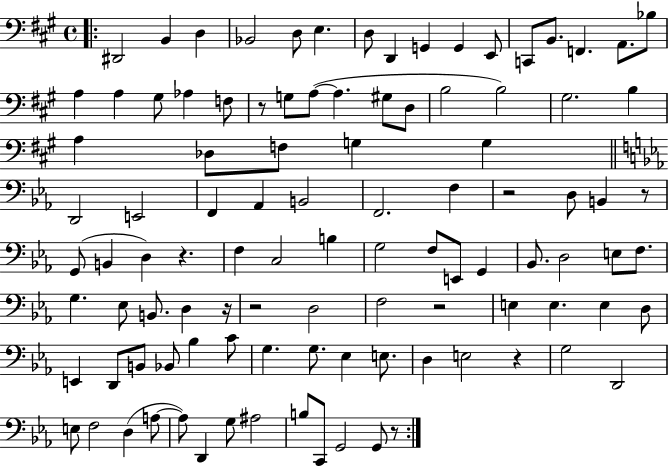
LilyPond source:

{
  \clef bass
  \time 4/4
  \defaultTimeSignature
  \key a \major
  \repeat volta 2 { \bar ".|:" dis,2 b,4 d4 | bes,2 d8 e4. | d8 d,4 g,4 g,4 e,8 | c,8 b,8. f,4. a,8. bes8 | \break a4 a4 gis8 aes4 f8 | r8 g8 a8~( a4. gis8 d8 | b2 b2) | gis2. b4 | \break a4 des8 f8 g4 g4 | \bar "||" \break \key ees \major d,2 e,2 | f,4 aes,4 b,2 | f,2. f4 | r2 d8 b,4 r8 | \break g,8( b,4 d4) r4. | f4 c2 b4 | g2 f8 e,8 g,4 | bes,8. d2 e8 f8. | \break g4. ees8 b,8. d4 r16 | r2 d2 | f2 r2 | e4 e4. e4 d8 | \break e,4 d,8 b,8 bes,8 bes4 c'8 | g4. g8. ees4 e8. | d4 e2 r4 | g2 d,2 | \break e8 f2 d4( a8~ | a8) d,4 g8 ais2 | b8 c,8 g,2 g,8 r8 | }
}